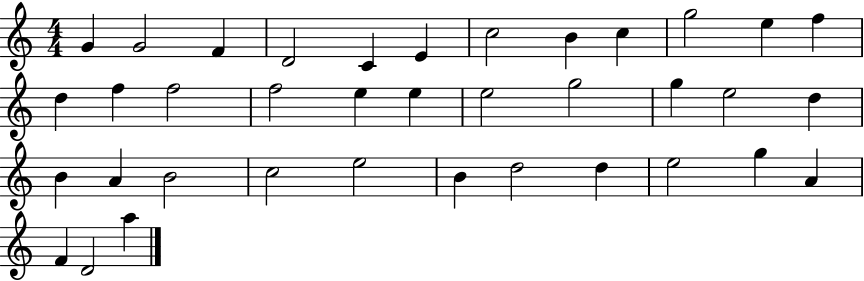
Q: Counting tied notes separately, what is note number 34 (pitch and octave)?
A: A4